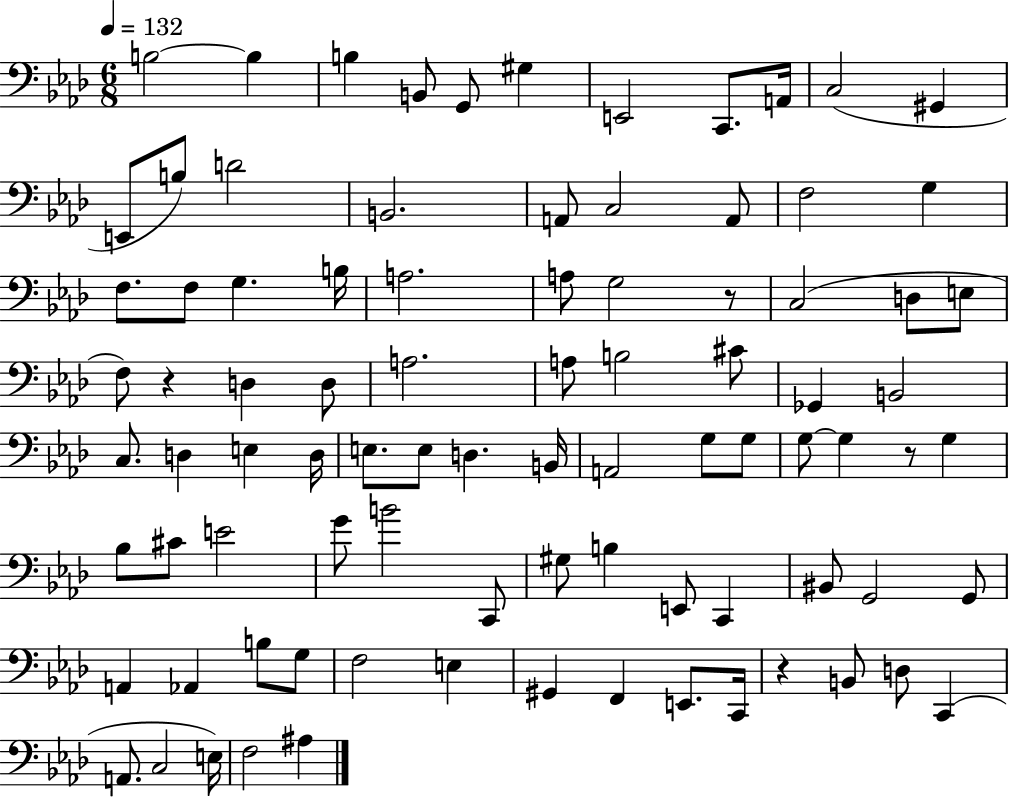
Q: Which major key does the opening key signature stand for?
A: Ab major